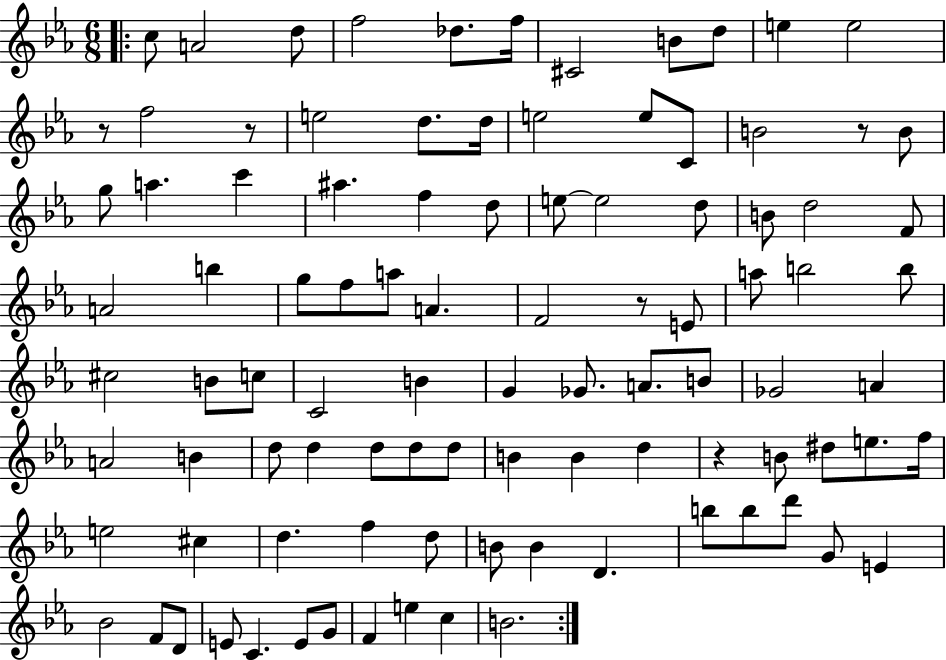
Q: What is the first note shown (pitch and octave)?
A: C5